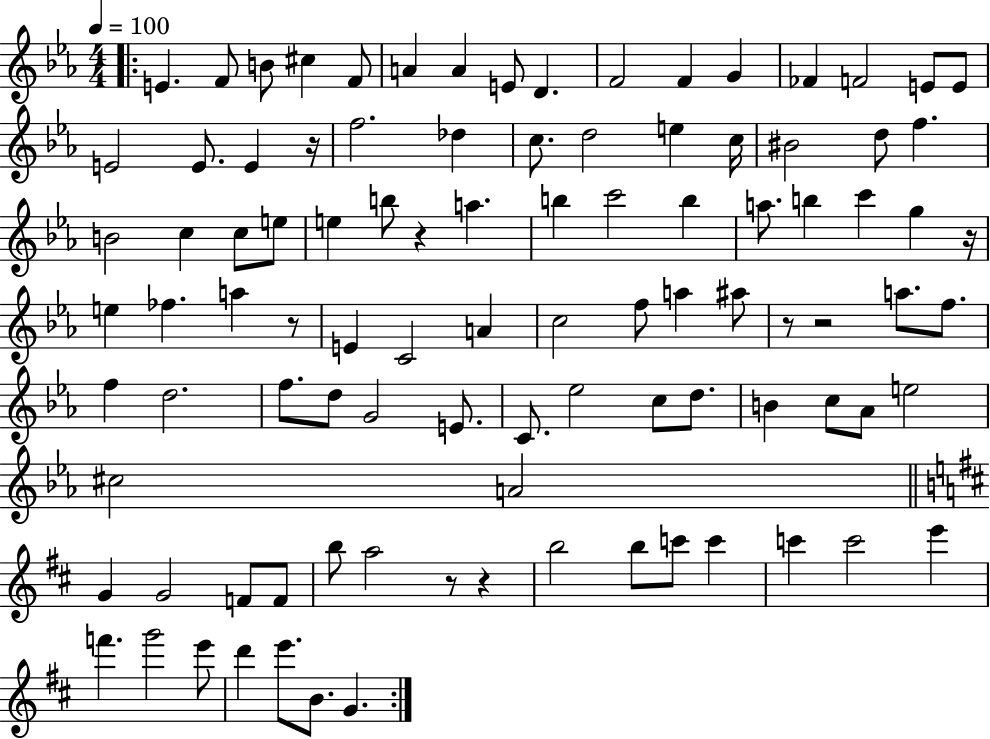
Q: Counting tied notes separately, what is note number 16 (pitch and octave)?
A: E4